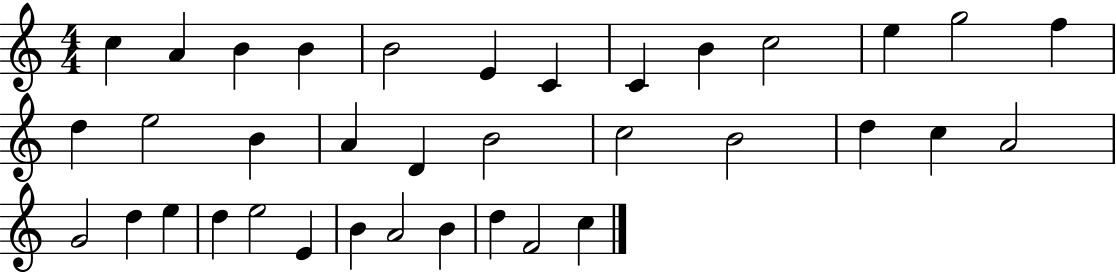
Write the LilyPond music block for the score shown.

{
  \clef treble
  \numericTimeSignature
  \time 4/4
  \key c \major
  c''4 a'4 b'4 b'4 | b'2 e'4 c'4 | c'4 b'4 c''2 | e''4 g''2 f''4 | \break d''4 e''2 b'4 | a'4 d'4 b'2 | c''2 b'2 | d''4 c''4 a'2 | \break g'2 d''4 e''4 | d''4 e''2 e'4 | b'4 a'2 b'4 | d''4 f'2 c''4 | \break \bar "|."
}